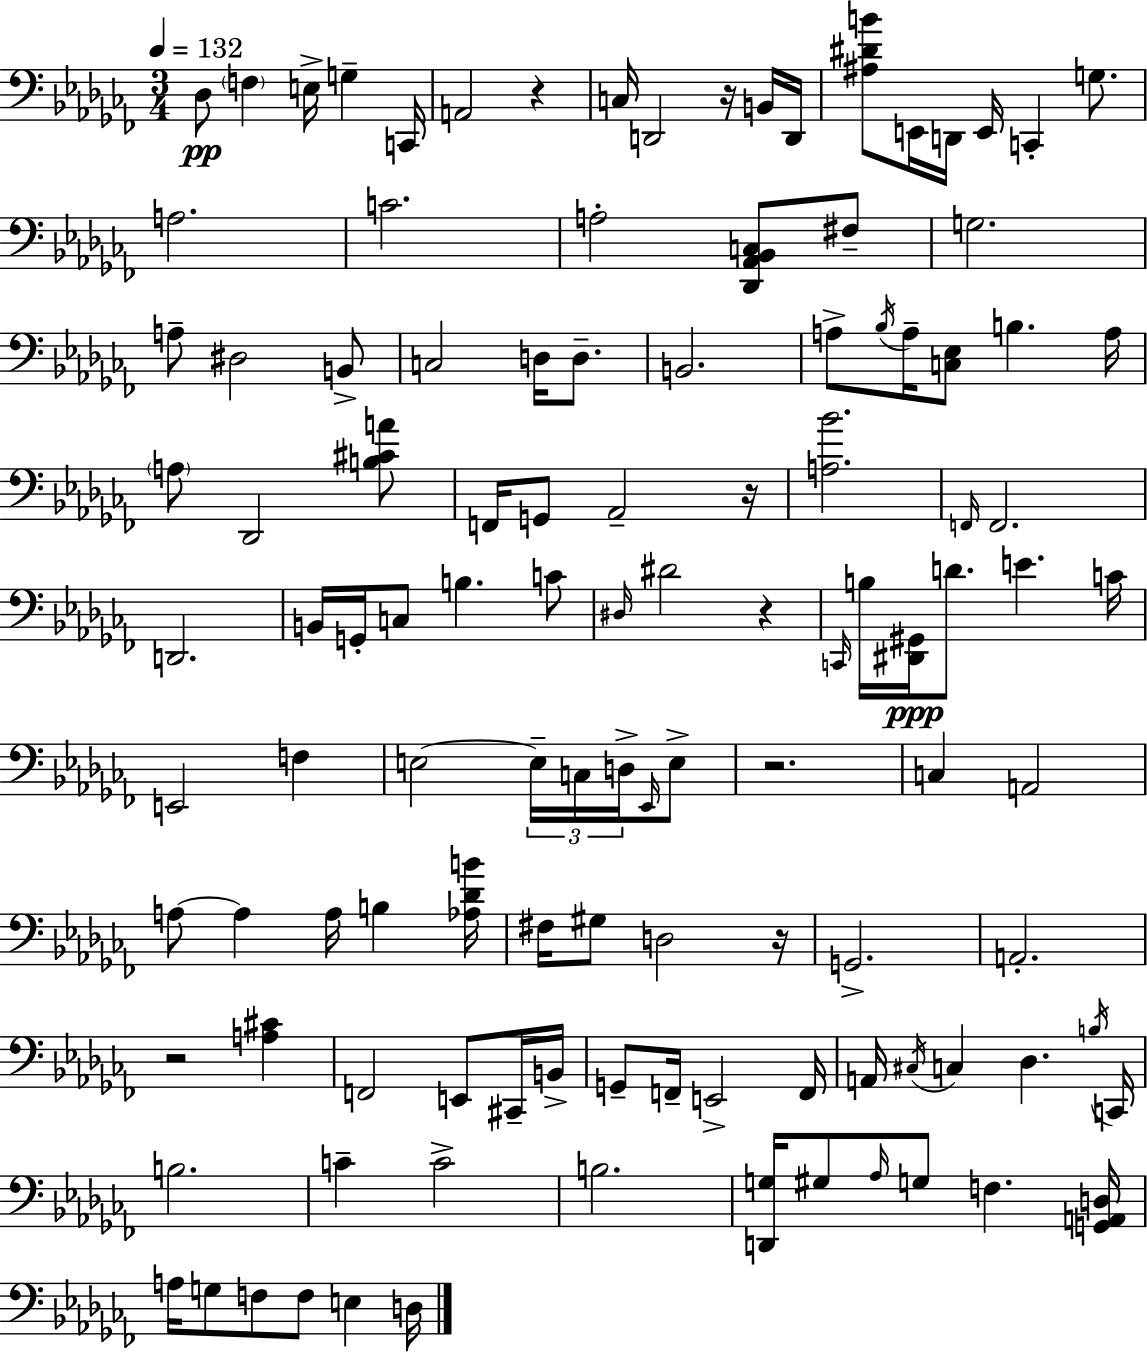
X:1
T:
M:3/4
L:1/8
Q:1/4=132
K:Abm clef=bass
!pp!D, =F,2 !accent!=E,/2 !tenuto!=G,2 =C,,/2 | =A,,4 z2 | =C,/2 =D,,4 z/2 =B,,/2 =D,,/2 | [^A,^D=B] =E,,/2 =D,,/2 =E,,/2 .=C,,2 =G,3/2 |
=A,6 | =C6 | .=A,4 [D,,_A,,B,,=C,] !tenuto!^F, | =G,6 |
!tenuto!=A, ^D,4 !accent!=B,, | =C,4 =D,/2 !tenuto!=D,3/2 | =B,,6 | !accent!=A, {/B,/2} !tenuto!=A,/2 [=C,E,] =B,3 =A,/2 |
=A, D,,4 [=B,^C=A] | =F,,/2 =G,, !tenuto!A,,4 z/2 | [=A,B]6 | {=F,,/2} =F,,6 |
=D,,6 | =B,,/2 .=G,,/2 =C, =B,3 =C | {^D,/2} ^D4 z2 | {=C,,/2} =B,/2 !ppp![^D,,^G,,]/2 =D3/2 =E3 =C/2 |
=E,,4 =F,2 | =E,4- (3!tenuto!=E,/2 =C,/2 !accent!=D,/2 {_E,,/2} !accent!=E, | z6 | =C,2 =A,,4 |
=A,- =A,2 =A,/2 =B,2 [_A,D=B]/2 | ^F,/2 ^G, =D,4 z/2 | !accent!=G,,6 | .=A,,6 |
z4 [=A,^C]2 | =F,,4 =E,, !tenuto!^C,,/2 !accent!=B,,/2 | !tenuto!=G,, !tenuto!=F,,/2 !accent!=E,,4 =F,,/2 | =A,,/2 {/^C,/2} =C,2 D,3 {/=B,/2} =C,,/2 |
=B,6 | !tenuto!=C2 !accent!=C4 | =B,6 | [=D,,=G,]/2 ^G, {A,/2} =G, =F,3 [=G,,=A,,=D,]/2 |
=A,/2 =G, =F, =F, =E,2 =D,/2 |]